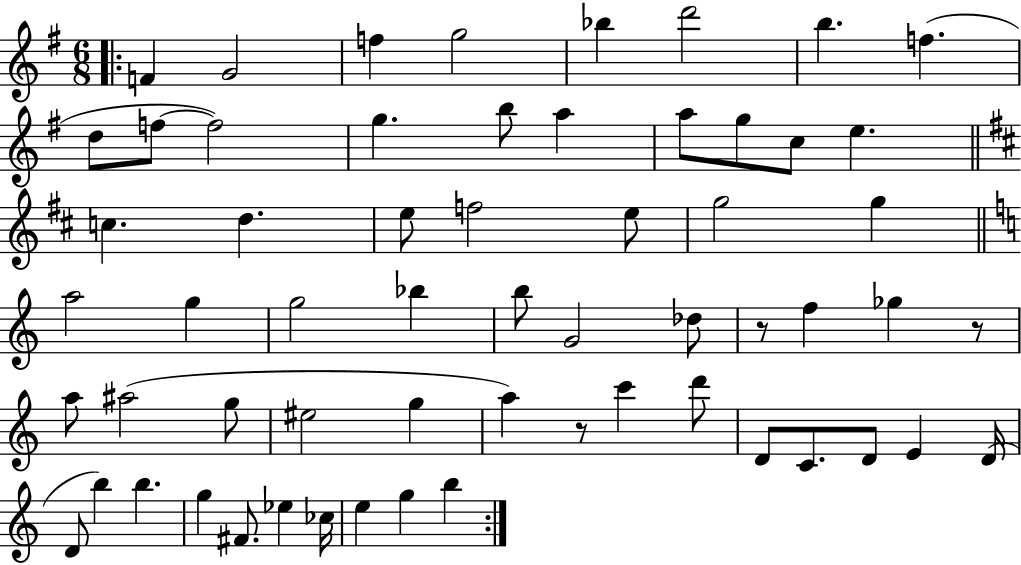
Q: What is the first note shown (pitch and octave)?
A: F4